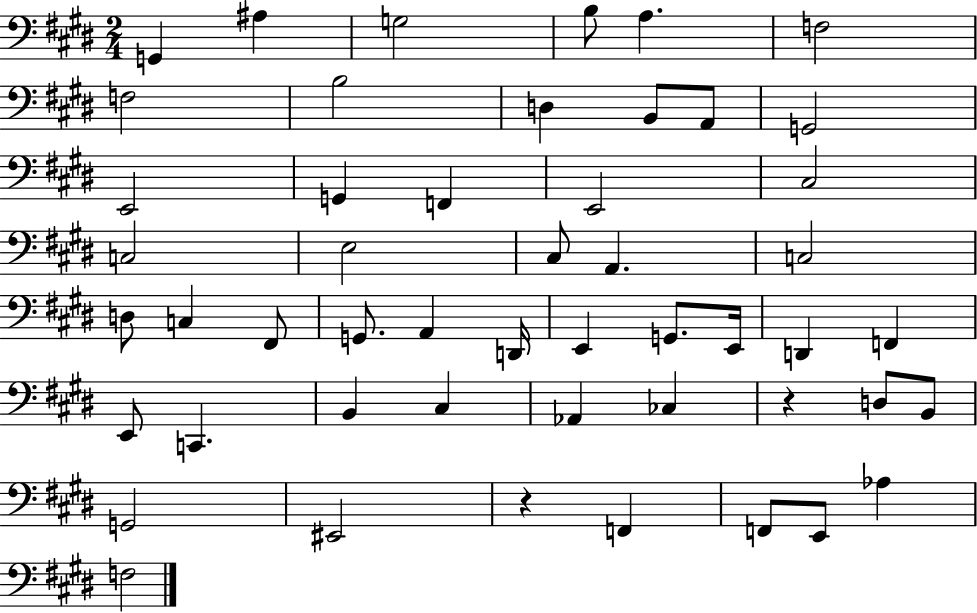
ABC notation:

X:1
T:
M:2/4
L:1/8
K:E clef=bass
=G,,2 ^A,2 | =G,4 | B, A,3 | =F,4 |
=F,4 | B,4 | =D,2 B,, A,, | =G,,4 |
E,,4 | =G,,2 =F,,2 | E,,4 | C,4 |
=C,4 | E,4 | C, A,,3 | =C,4 |
=D, =C,2 F,, | =G,,3/2 A,,2 =D,,/2 | E,,2 =G,,3/2 E,,/2 | =D,,2 =F,,2 |
E,, =C,,3 | B,,2 C,2 | _A,,2 _C,2 | z2 =D, B,, |
=G,,4 | ^E,,4 | z2 =F,,2 | =F,, E,, _A,2 |
=F,4 |]